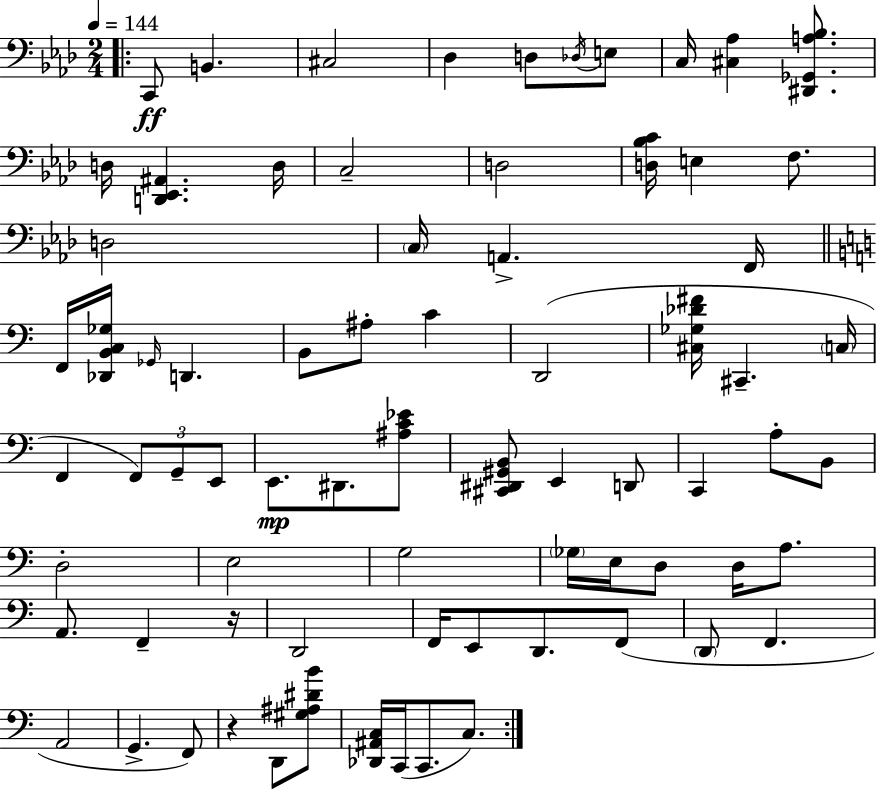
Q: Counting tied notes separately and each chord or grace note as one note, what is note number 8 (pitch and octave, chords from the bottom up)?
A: C3